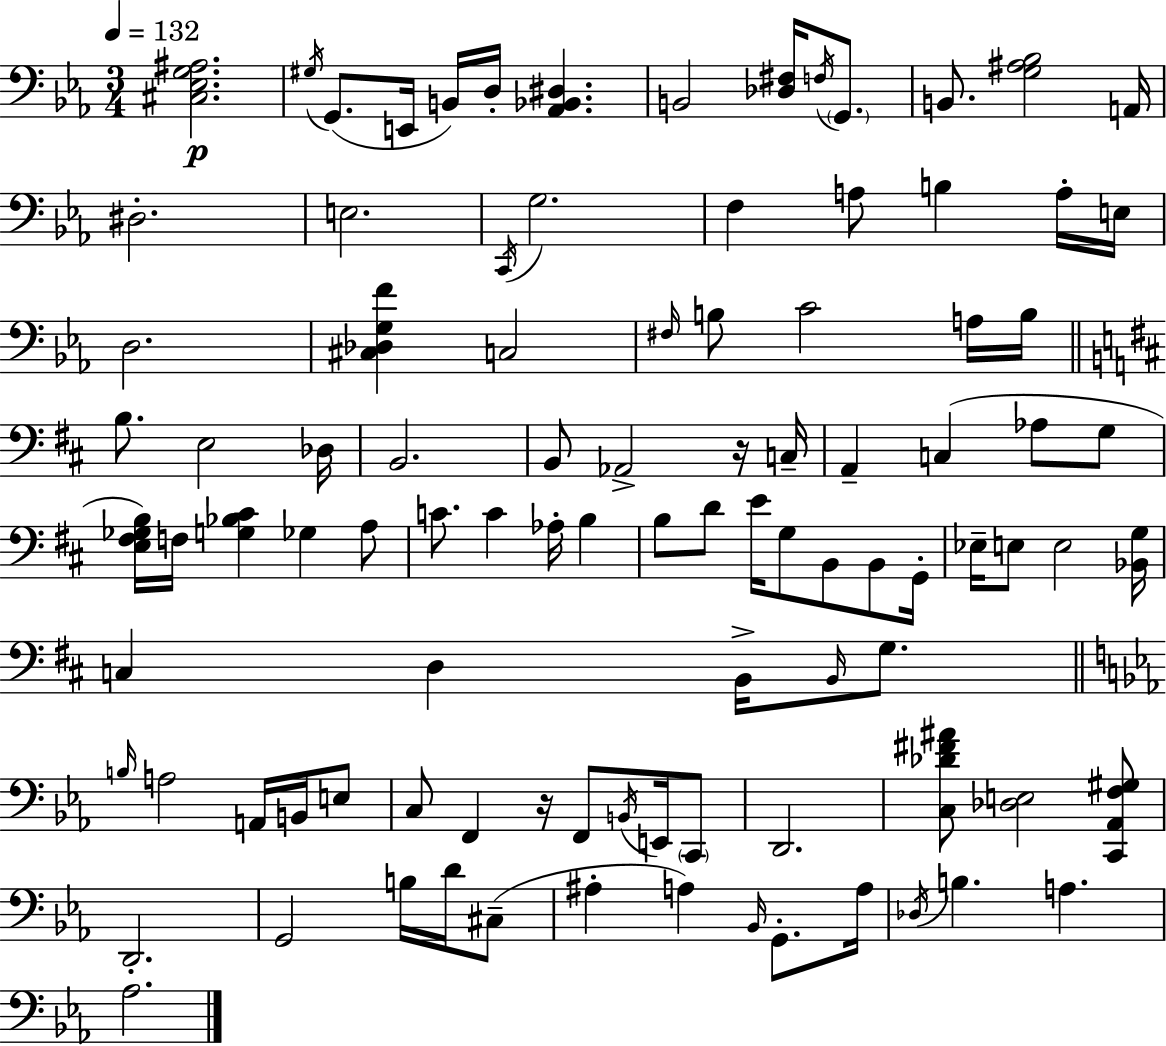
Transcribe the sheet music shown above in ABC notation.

X:1
T:
M:3/4
L:1/8
Q:1/4=132
K:Cm clef=bass
!p![^C,E,G,^A,]6 | {/^G,/2} (=G,,3/2 =E,,/2 =B,,/2) .D,/2 [A,,_B,,^D,]3 | =B,,4 [_D,^F,]/2 {/=F,/2} G,,3/2 | =B,,3/2 [G,^A,_B,]4 =A,,/2 |
.^D,6 | =E,6 | {/C,,/2} G,6 | F,2 =A, =B,2 .=A,/2 =E,/2 |
D,6 | [^C,_D,G,F]2 =C,4 | {^F,/2} =B, C4 =A,/2 =B,/2 ||
K:D clef=bass
B,3/2 E,4 _D,/2 | B,,6 | B,, !accent!_A,,4 z/2 !tenuto!=C,/2 | !tenuto!A,,2 (=C,2 _A, G, |
[E,F,_G,B,]/2) =F,/2 [=G,_B,C]2 _G,2 A, | =C3/2 =C2 ._A,/2 B,2 | B, D E/2 G, B,, B,, .G,,/2 | !tenuto!_E,/2 =E, =E,4 [_B,,G,]/2 |
=C,2 D,2 !accent!B,,/2 {B,,/2} G,3/2 ||
K:Eb clef=bass
{=B,/2} =A,4 =A,,/2 =B,,/2 =E, | C, F,,2 z/2 F,, {/=B,,/2} =E,,/2 C,, | D,,6 | [C,_D^F^A] [_D,=E,]4 [C,,_A,,=F,^G,] |
.D,,6 | G,,4 =B,/2 D/2 (!tenuto!^C, | .^A,2 =A,2) {B,,/2} .G,,3/2 =A,/2 | {/_D,/2} =B,3 =A,3 |
A,6 |]